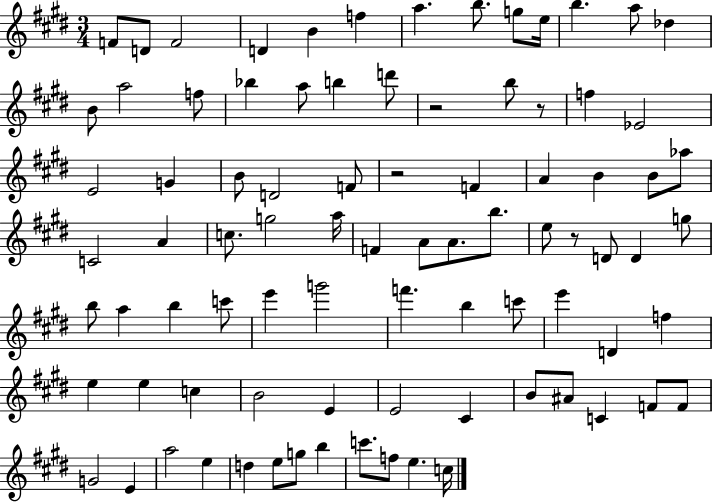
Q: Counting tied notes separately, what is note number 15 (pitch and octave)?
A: A5